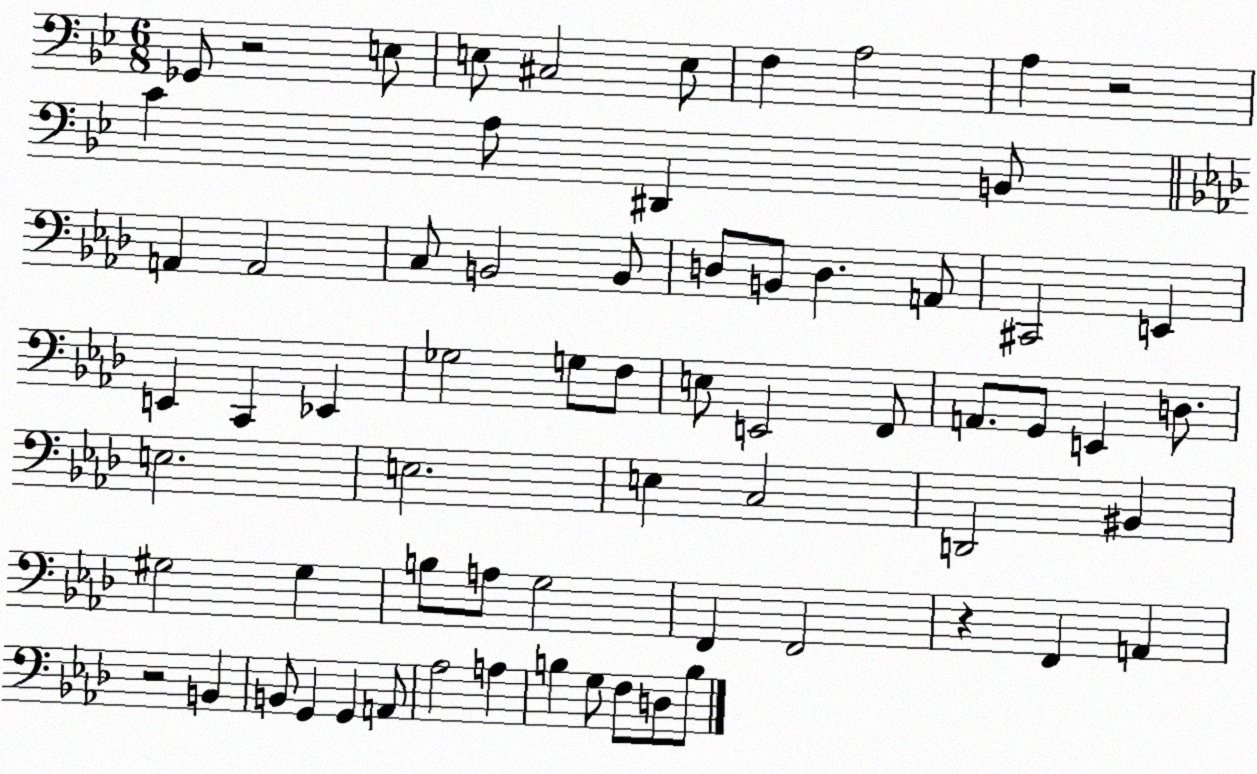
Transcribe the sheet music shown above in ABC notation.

X:1
T:
M:6/8
L:1/8
K:Bb clef=bass
_G,, z4 =E, | =E, ^C,4 =E, | F,2 A,4 | A,2 z4 |
C2 A, ^D,,2 =B,, ||
K:Ab clef=bass
=A,,2 =A,,4 | C, =B,,4 =B,, | =D, =B,, =D,3 =A,, | ^C,,4 =E,,2 |
=E,,2 C,,2 _E,,2 | _G,4 =G, F, | =E, =E,,4 F,, | =A,,3/2 G,, =E,,2 =D,3/2 |
=E,6 | =E,6 | =E,2 C,4 | =D,,4 ^B,,2 |
^G,4 ^G,2 | =B, =A, G,4 | F,,2 F,,4 | z2 F,,2 =A,,2 |
z4 =B,,2 | =B,, G,,2 G,,2 =A,, | A,4 =A,2 | =B,2 G, F, =D, =B, |]